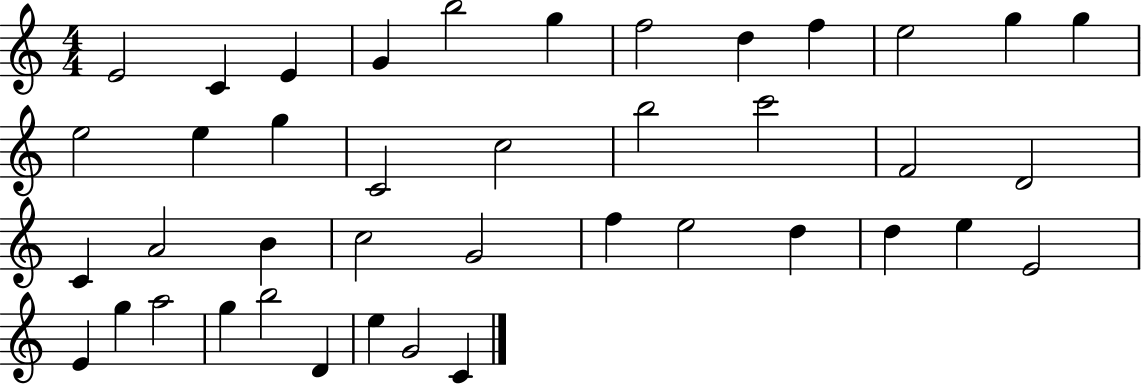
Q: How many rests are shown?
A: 0